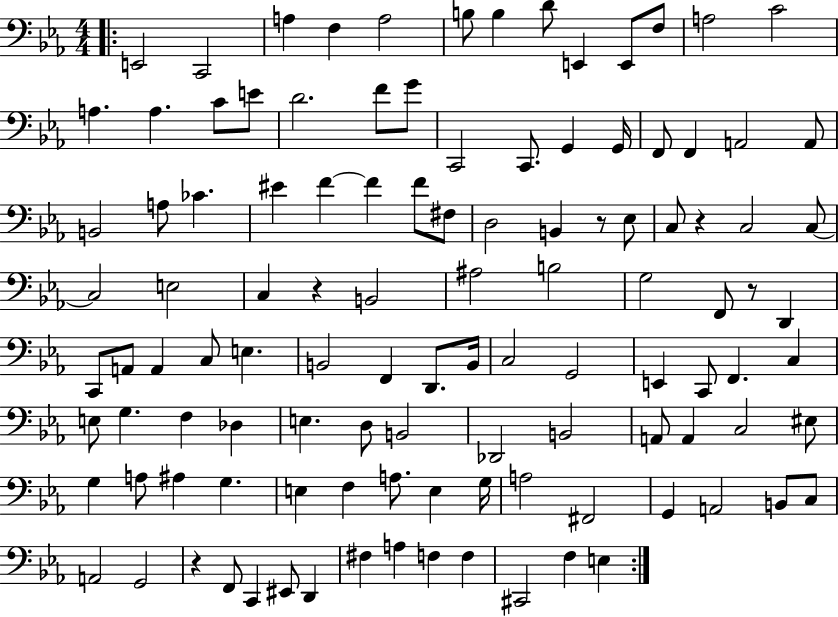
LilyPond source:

{
  \clef bass
  \numericTimeSignature
  \time 4/4
  \key ees \major
  \repeat volta 2 { \bar ".|:" e,2 c,2 | a4 f4 a2 | b8 b4 d'8 e,4 e,8 f8 | a2 c'2 | \break a4. a4. c'8 e'8 | d'2. f'8 g'8 | c,2 c,8. g,4 g,16 | f,8 f,4 a,2 a,8 | \break b,2 a8 ces'4. | eis'4 f'4~ f'4 f'8 fis8 | d2 b,4 r8 ees8 | c8 r4 c2 c8~ | \break c2 e2 | c4 r4 b,2 | ais2 b2 | g2 f,8 r8 d,4 | \break c,8 a,8 a,4 c8 e4. | b,2 f,4 d,8. b,16 | c2 g,2 | e,4 c,8 f,4. c4 | \break e8 g4. f4 des4 | e4. d8 b,2 | des,2 b,2 | a,8 a,4 c2 eis8 | \break g4 a8 ais4 g4. | e4 f4 a8. e4 g16 | a2 fis,2 | g,4 a,2 b,8 c8 | \break a,2 g,2 | r4 f,8 c,4 eis,8 d,4 | fis4 a4 f4 f4 | cis,2 f4 e4 | \break }
}